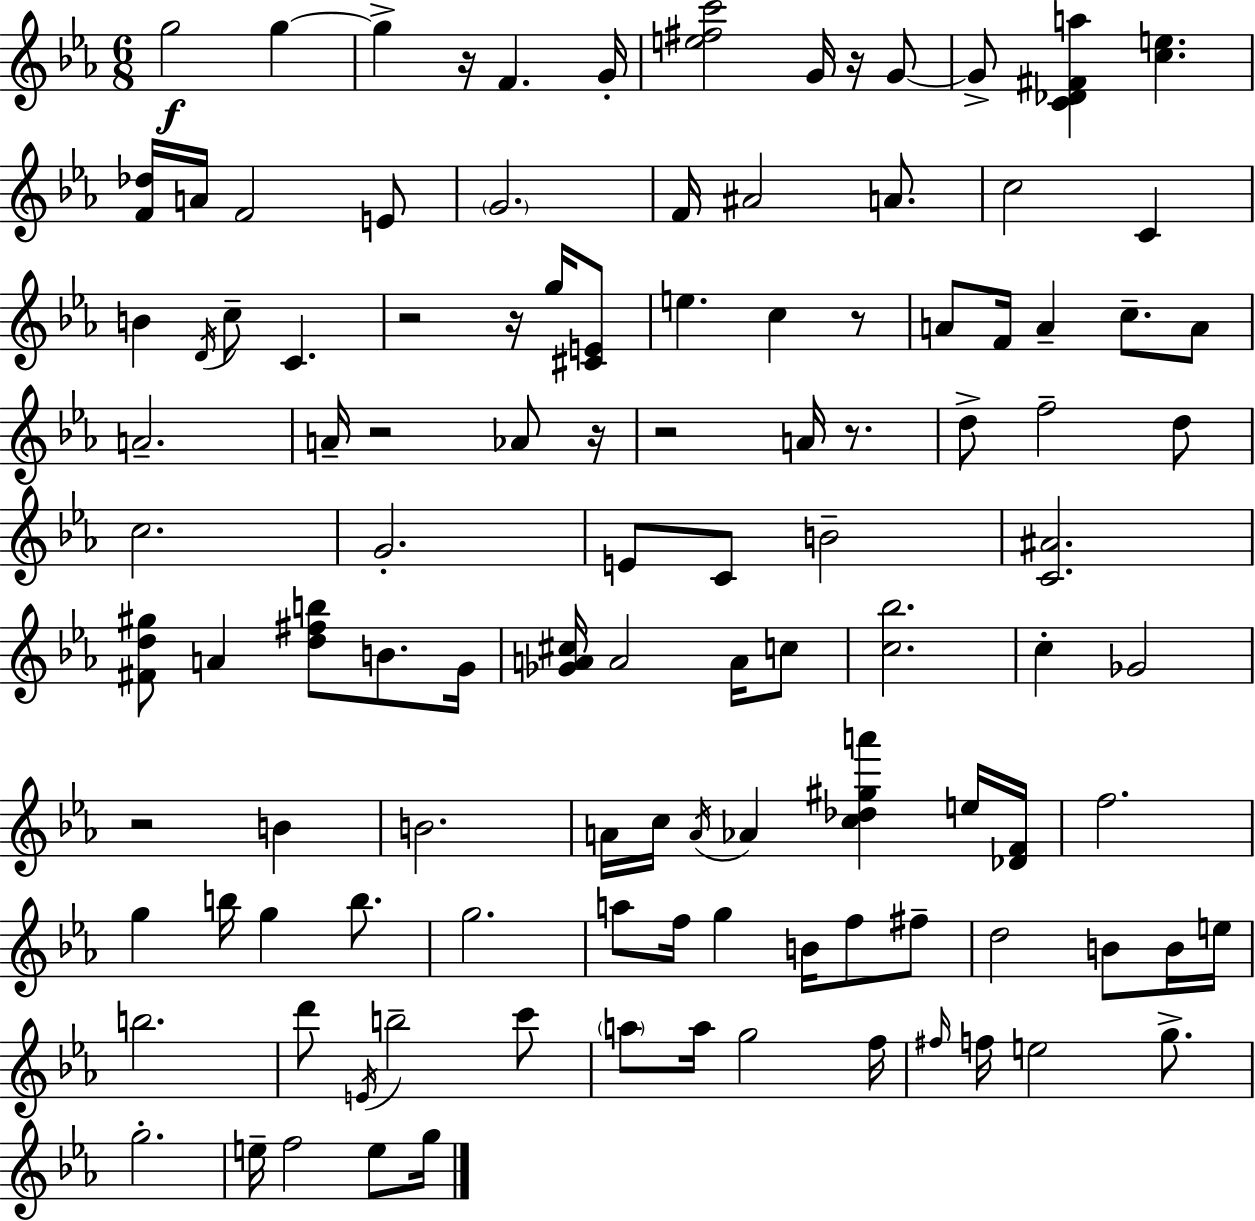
G5/h G5/q G5/q R/s F4/q. G4/s [E5,F#5,C6]/h G4/s R/s G4/e G4/e [C4,Db4,F#4,A5]/q [C5,E5]/q. [F4,Db5]/s A4/s F4/h E4/e G4/h. F4/s A#4/h A4/e. C5/h C4/q B4/q {D4/s} C5/e C4/q. R/h R/s G5/s [C#4,E4]/e E5/q. C5/q R/e A4/e F4/s A4/q C5/e. A4/e A4/h. A4/s R/h Ab4/e R/s R/h A4/s R/e. D5/e F5/h D5/e C5/h. G4/h. E4/e C4/e B4/h [C4,A#4]/h. [F#4,D5,G#5]/e A4/q [D5,F#5,B5]/e B4/e. G4/s [Gb4,A4,C#5]/s A4/h A4/s C5/e [C5,Bb5]/h. C5/q Gb4/h R/h B4/q B4/h. A4/s C5/s {A4/s} Ab4/q [C5,Db5,G#5,A6]/q E5/s [Db4,F4]/s F5/h. G5/q B5/s G5/q B5/e. G5/h. A5/e F5/s G5/q B4/s F5/e F#5/e D5/h B4/e B4/s E5/s B5/h. D6/e {E4/s} B5/h C6/e A5/e A5/s G5/h F5/s {F#5/s} F5/s E5/h G5/e. G5/h. E5/s F5/h E5/e G5/s